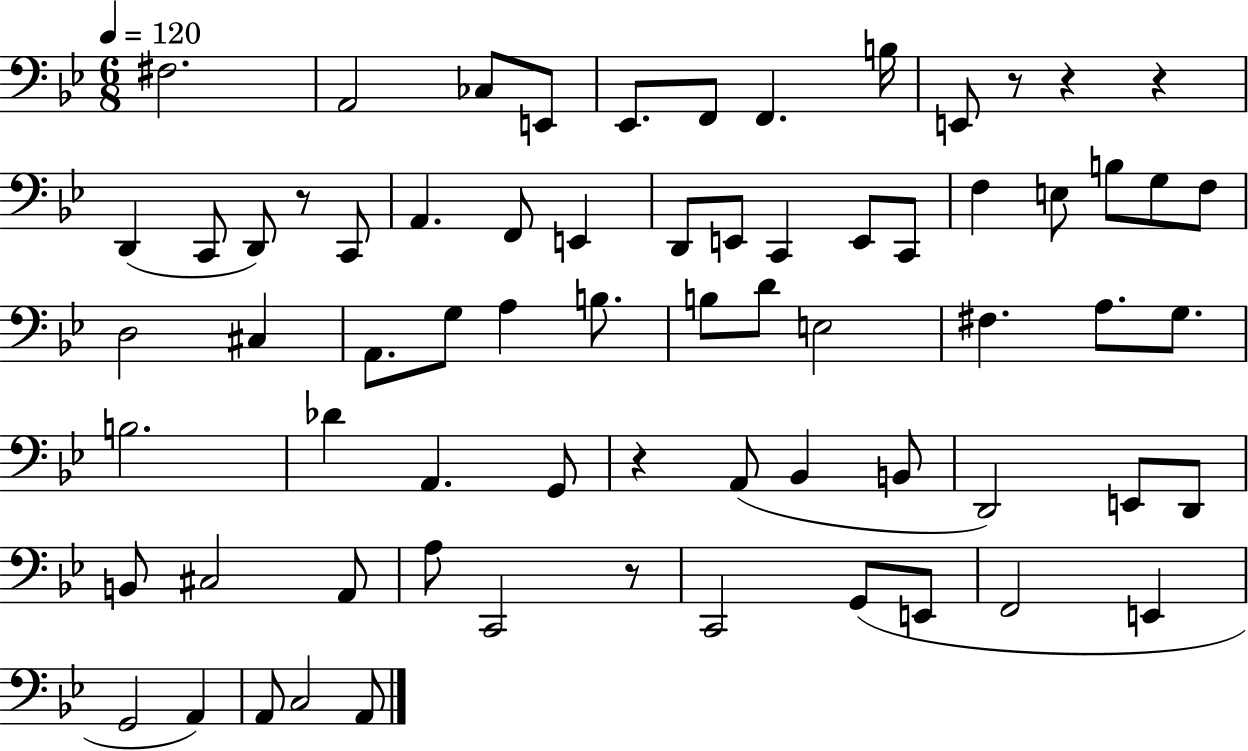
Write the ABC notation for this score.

X:1
T:
M:6/8
L:1/8
Q:1/4=120
K:Bb clef=bass
^F,6 | A,,4 _C, =E,, | E,,3/2 F,, F,,3 =B,/2 | =E,, z z2 z2 |
(D,,2 C,, D,,) z C,, | A,,3 F,, =E,,2 | D,, =E,, C,,2 =E,, C,, | F,2 =E, =B, G, F, |
D,4 ^C,2 | A,,3/2 G, A,2 =B,3/2 | =B, D =E,4 | ^F,3 A,3/2 G,3/2 |
=B,6 | _D2 A,,3 G,, | z2 (A,, B,,2 =B,, | D,,4) =E,, D,, |
=B,, ^C,4 A,, | A, C,,4 z | C,,4 (G,, =E,, | F,,4 =E,,2 |
G,,4 A,,2) | A,, C,4 A,, |]